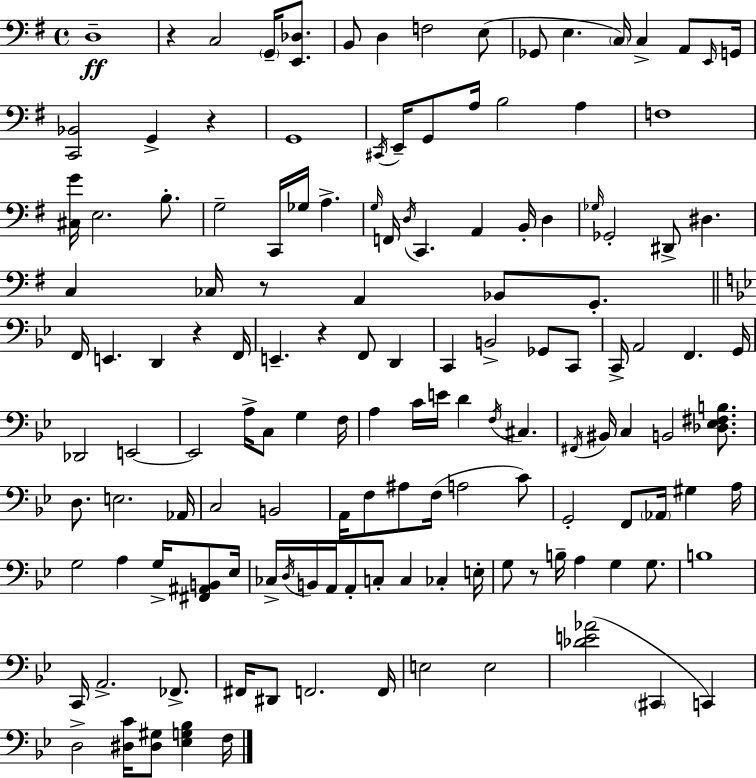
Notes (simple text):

D3/w R/q C3/h G2/s [E2,Db3]/e. B2/e D3/q F3/h E3/e Gb2/e E3/q. C3/s C3/q A2/e {E2/s} G2/s [C2,Bb2]/h G2/q R/q G2/w {C#2/s} E2/s G2/e A3/s B3/h A3/q F3/w [C#3,G4]/s E3/h. B3/e. G3/h C2/s Gb3/s A3/q. {G3/s} F2/s {D3/s} C2/q. A2/q B2/s D3/q {Gb3/s} Gb2/h D#2/e D#3/q. C3/q Cb3/s R/e A2/q Bb2/e G2/e. F2/s E2/q. D2/q R/q F2/s E2/q. R/q F2/e D2/q C2/q B2/h Gb2/e C2/e C2/s A2/h F2/q. G2/s Db2/h E2/h E2/h A3/s C3/e G3/q F3/s A3/q C4/s E4/s D4/q {F3/s} C#3/q. {F#2/s} B#2/s C3/q B2/h [Db3,Eb3,F#3,B3]/e. D3/e. E3/h. Ab2/s C3/h B2/h A2/s F3/e A#3/e F3/s A3/h C4/e G2/h F2/e Ab2/s G#3/q A3/s G3/h A3/q G3/s [F#2,A#2,B2]/e Eb3/s Cb3/s {D3/s} B2/s A2/s A2/e C3/e C3/q Cb3/q E3/s G3/e R/e B3/s A3/q G3/q G3/e. B3/w C2/s A2/h. Fb2/e. F#2/s D#2/e F2/h. F2/s E3/h E3/h [Db4,E4,Ab4]/h C#2/q C2/q D3/h [D#3,C4]/s [D#3,G#3]/e [Eb3,G3,Bb3]/q F3/s